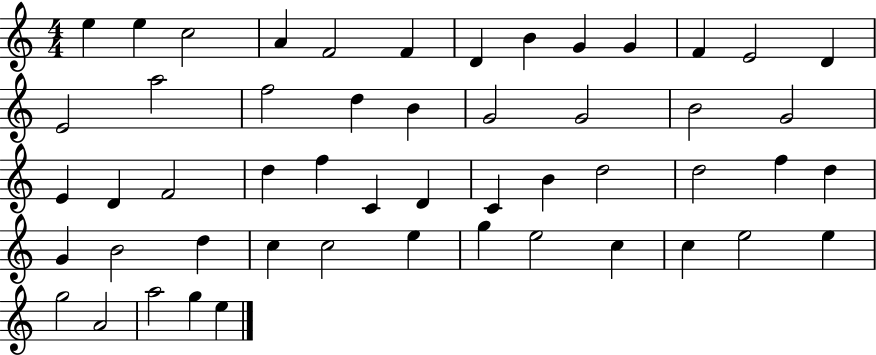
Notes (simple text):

E5/q E5/q C5/h A4/q F4/h F4/q D4/q B4/q G4/q G4/q F4/q E4/h D4/q E4/h A5/h F5/h D5/q B4/q G4/h G4/h B4/h G4/h E4/q D4/q F4/h D5/q F5/q C4/q D4/q C4/q B4/q D5/h D5/h F5/q D5/q G4/q B4/h D5/q C5/q C5/h E5/q G5/q E5/h C5/q C5/q E5/h E5/q G5/h A4/h A5/h G5/q E5/q